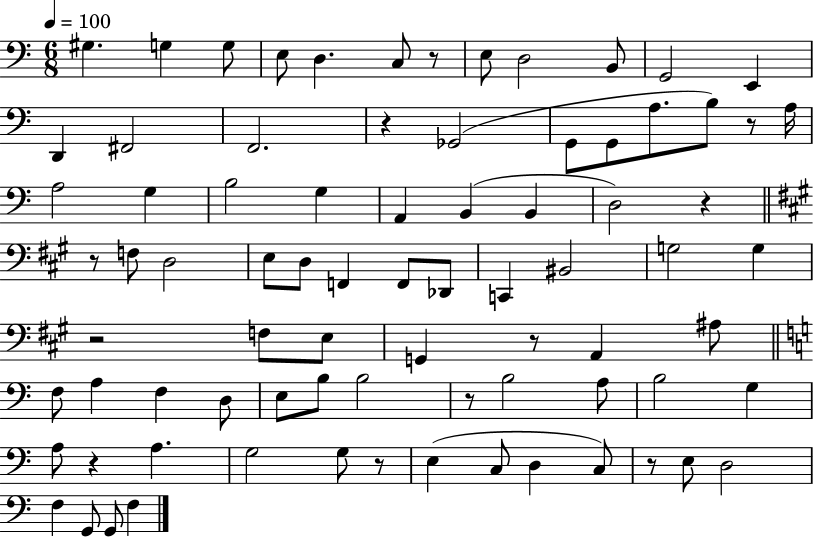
G#3/q. G3/q G3/e E3/e D3/q. C3/e R/e E3/e D3/h B2/e G2/h E2/q D2/q F#2/h F2/h. R/q Gb2/h G2/e G2/e A3/e. B3/e R/e A3/s A3/h G3/q B3/h G3/q A2/q B2/q B2/q D3/h R/q R/e F3/e D3/h E3/e D3/e F2/q F2/e Db2/e C2/q B#2/h G3/h G3/q R/h F3/e E3/e G2/q R/e A2/q A#3/e F3/e A3/q F3/q D3/e E3/e B3/e B3/h R/e B3/h A3/e B3/h G3/q A3/e R/q A3/q. G3/h G3/e R/e E3/q C3/e D3/q C3/e R/e E3/e D3/h F3/q G2/e G2/e F3/q